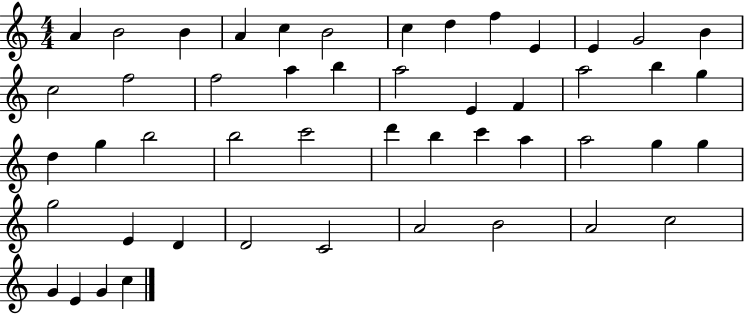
A4/q B4/h B4/q A4/q C5/q B4/h C5/q D5/q F5/q E4/q E4/q G4/h B4/q C5/h F5/h F5/h A5/q B5/q A5/h E4/q F4/q A5/h B5/q G5/q D5/q G5/q B5/h B5/h C6/h D6/q B5/q C6/q A5/q A5/h G5/q G5/q G5/h E4/q D4/q D4/h C4/h A4/h B4/h A4/h C5/h G4/q E4/q G4/q C5/q